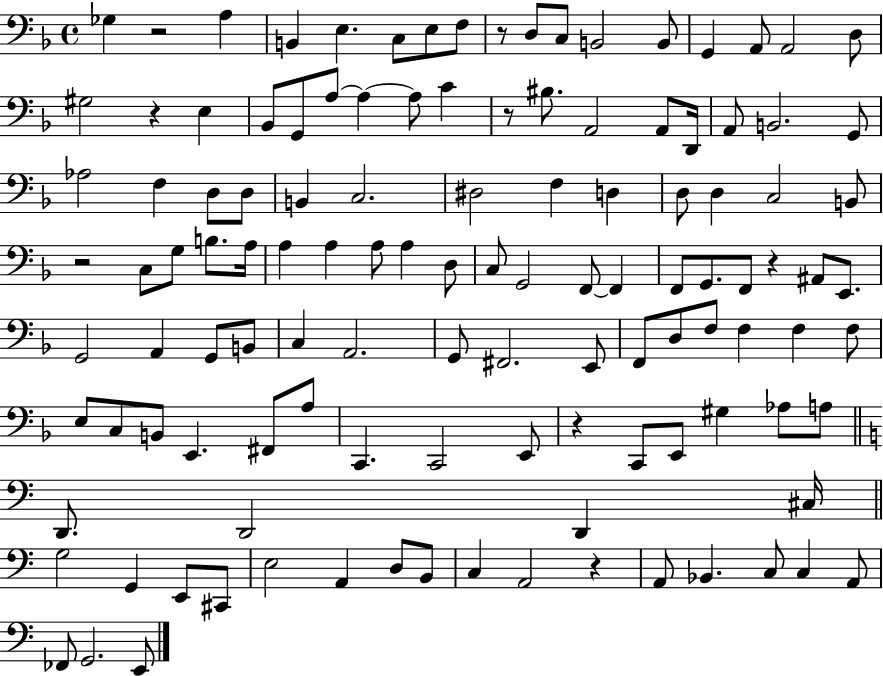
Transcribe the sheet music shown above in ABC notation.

X:1
T:
M:C
L:1/8
K:F clef=bass
_G,2 z4 A,2 | =B,,2 E,3 C, E, F, | z D, C, =B,,4 =B,, | G,,2 A,, A,,4 D, |
^G,4 z2 E,2 | B,, G,, A,- A,2- A, C2 | z ^B,3/2 A,,4 A,, D,,/2 | A,, =B,,6 G,, |
_A,4 F,2 D, D, | =B,,2 C,6 | ^D,4 F,2 =D,2 | D, D,2 C,4 =B,, |
z4 C, G, =B,3/2 A,/2 | A,2 A,2 A, A,2 D, | C, G,,4 F,,- F,,2 | F,, G,,3/2 F,, z2 ^A,, E,,3/2 |
G,,4 A,,2 G,, =B,, | C,2 A,,6 | G,, ^F,,6 E,, | F,, D, F, F,2 F,2 F, |
E, C, =B,, E,,3 ^F,, A, | C,,3 C,,4 E,, | z2 C,, E,, ^G,2 _A, =A, ||
K:C clef=bass
D,,3/2 D,,4 D,,2 ^C,/2 ||
K:C clef=bass
G,4 G,,2 E,, ^C,, | E,4 A,,2 D, B,, | C,2 A,,4 z2 | A,, _B,,3 C, C,2 A,, |
_F,, G,,6 E,, |]